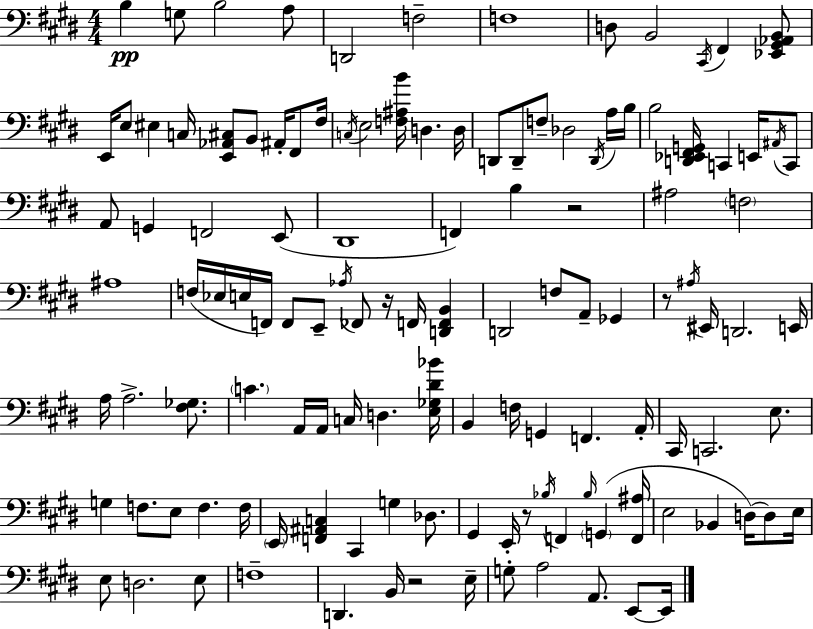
{
  \clef bass
  \numericTimeSignature
  \time 4/4
  \key e \major
  b4\pp g8 b2 a8 | d,2 f2-- | f1 | d8 b,2 \acciaccatura { cis,16 } fis,4 <ees, gis, aes, b,>8 | \break e,16 e8 eis4 c16 <e, aes, cis>8 b,8 ais,16-. fis,8 fis16 | \acciaccatura { c16 } e2 <f ais b'>16 d4. d16 | d,8 d,8-- f8-- des2 \acciaccatura { d,16 } a16 b16 | b2 <d, ees, fis, g,>16 c,4 e,16 \acciaccatura { ais,16 } c,8 | \break a,8 g,4 f,2 e,8( | dis,1 | f,4) b4 r2 | ais2 \parenthesize f2 | \break ais1 | f16( ees16 e16 f,16) f,8 e,8-- \acciaccatura { aes16 } fes,8 r16 f,16 <d, f, b,>4 | d,2 f8 a,8-- ges,4 | r8 \acciaccatura { ais16 } eis,16 d,2. e,16 | \break a16 a2.-> <fis ges>8. | \parenthesize c'4. a,16 a,16 c16 d4. <e ges dis' bes'>16 | b,4 f16 g,4 f,4. a,16-. | cis,16 c,2. e8. | \break g4 f8. e8 f4. f16 | \parenthesize e,16 <f, ais, c>4 cis,4 g4 des8. | gis,4 e,16-. r8 \acciaccatura { bes16 } f,4 \grace { bes16 }( \parenthesize g,4 <f, ais>16 | e2 bes,4 d16~) d8 e16 | \break e8 d2. e8 | f1-- | d,4. b,16 r2 e16-- | g8-. a2 a,8. e,8~ e,16 | \break \bar "|."
}